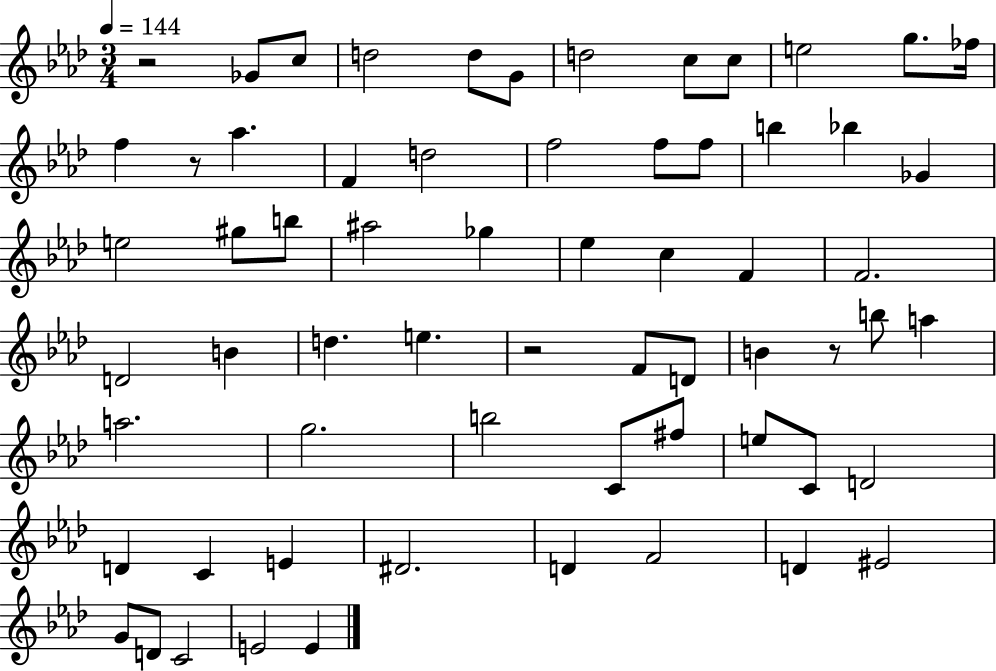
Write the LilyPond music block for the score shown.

{
  \clef treble
  \numericTimeSignature
  \time 3/4
  \key aes \major
  \tempo 4 = 144
  r2 ges'8 c''8 | d''2 d''8 g'8 | d''2 c''8 c''8 | e''2 g''8. fes''16 | \break f''4 r8 aes''4. | f'4 d''2 | f''2 f''8 f''8 | b''4 bes''4 ges'4 | \break e''2 gis''8 b''8 | ais''2 ges''4 | ees''4 c''4 f'4 | f'2. | \break d'2 b'4 | d''4. e''4. | r2 f'8 d'8 | b'4 r8 b''8 a''4 | \break a''2. | g''2. | b''2 c'8 fis''8 | e''8 c'8 d'2 | \break d'4 c'4 e'4 | dis'2. | d'4 f'2 | d'4 eis'2 | \break g'8 d'8 c'2 | e'2 e'4 | \bar "|."
}